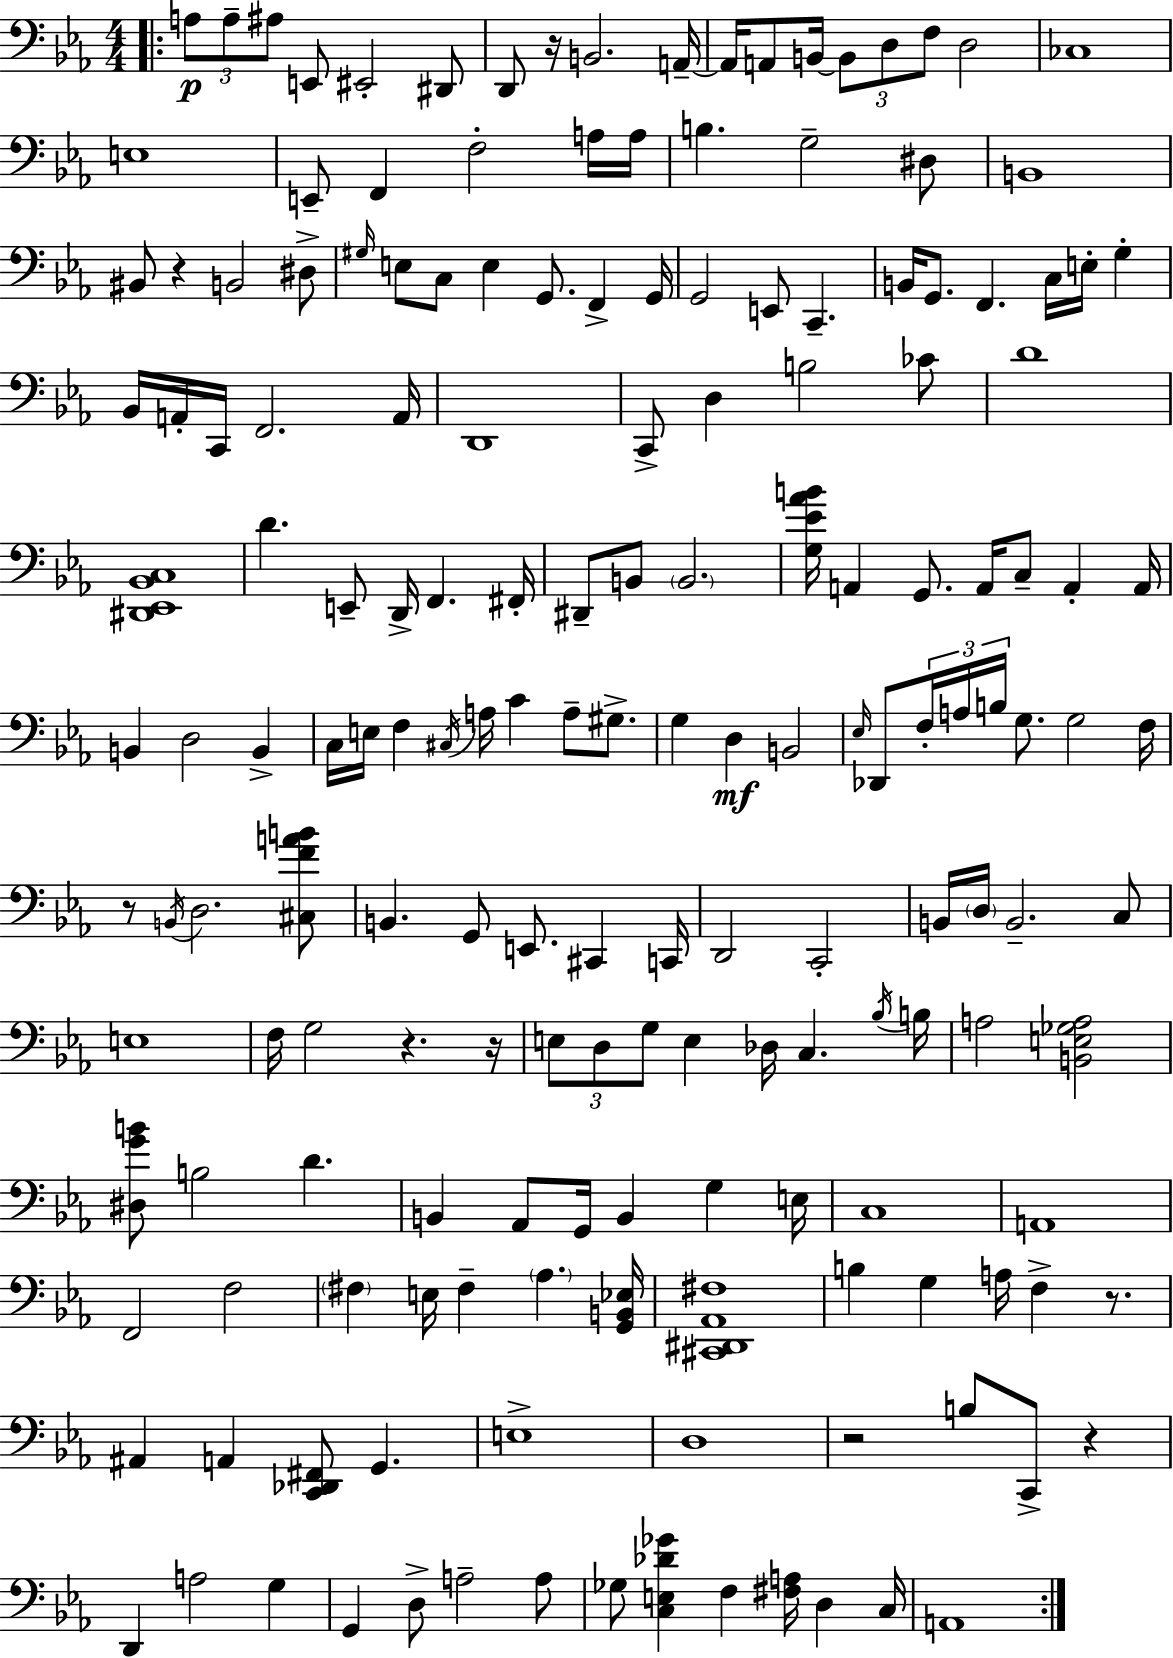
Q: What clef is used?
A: bass